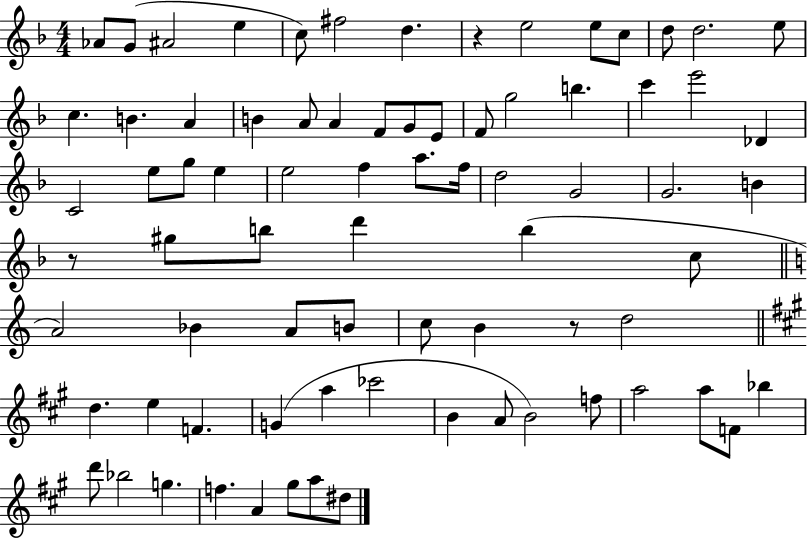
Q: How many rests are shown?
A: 3